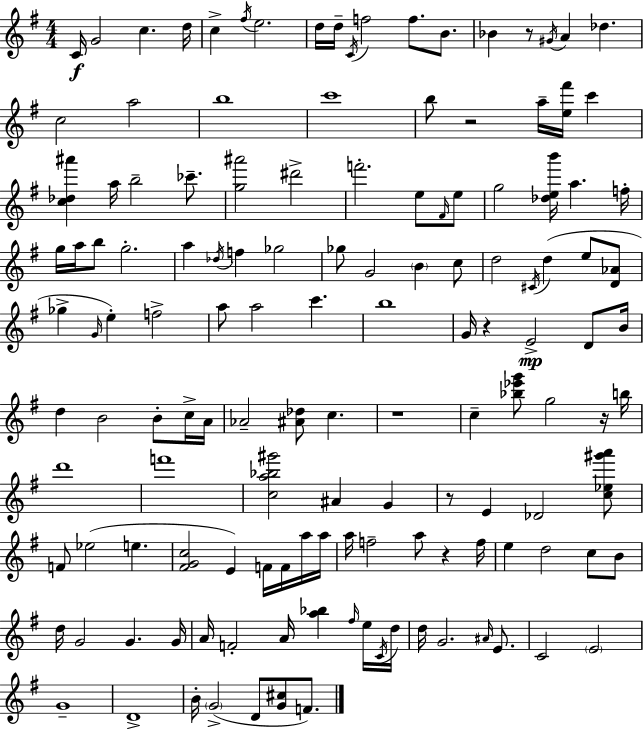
X:1
T:
M:4/4
L:1/8
K:G
!f!C/2 G4 c3 d/2 | !accent!c2 {/f/2} e6 | d/2 !tenuto!d/2 {/C/2} =f4 =f3/2 B3/2 | _B2 z {/^G/2} A2 _d3 |
c4 a4 | b8 | c'8 | b z4 !tenuto!a/2 [ef']/2 c'2 |
[c_d^a']2 =a/2 !tenuto!b4 !tenuto!_c'3/2 | [g^a']4 !accent!^d'4 | .=f'6 e {^F/2} e | g4 [_deb']/2 a3 .=f/2 |
g/2 a/2 b .g6 | a2 {/_d/2} =f2 _g4 | _g =G4 B2 c | d4 {/^C/2} (d2 e [D_A] |
!accent!_g2 {=G/2} .e2) !accent!=f4 | a a4 c'3 | b8 | G/2 z2 !mp!!accent!E4 D B/2 |
d2 B4 .B !accent!c/2 A/2 | !tenuto!_A4 [^A_d] c3 | z8 | !tenuto!c2 [_b_e'g'] g4 z/2 =b/2 |
d'8 | =f'8 | [ca_b^g']4 ^A2 =G2 | z E2 _D4 [c_e^g'a'] |
=F (_e4 =e3 | [FGc]4 E2) =F/2 =F/2 a/2 a/2 | a/2 !tenuto!=f4 a z2 =f/2 | e2 d4 c B |
d/2 G4 G3 G/2 | A/2 .=F4 A/2 [a_b]2 {^f/2} e/2 {/C/2} d/2 | d/2 G6 {^A/2} E3/2 | C4 E4 |
!tenuto!G8 | !accent!D8 | .B/2 (!accent!G4 D [G^c] =F3/2) |]